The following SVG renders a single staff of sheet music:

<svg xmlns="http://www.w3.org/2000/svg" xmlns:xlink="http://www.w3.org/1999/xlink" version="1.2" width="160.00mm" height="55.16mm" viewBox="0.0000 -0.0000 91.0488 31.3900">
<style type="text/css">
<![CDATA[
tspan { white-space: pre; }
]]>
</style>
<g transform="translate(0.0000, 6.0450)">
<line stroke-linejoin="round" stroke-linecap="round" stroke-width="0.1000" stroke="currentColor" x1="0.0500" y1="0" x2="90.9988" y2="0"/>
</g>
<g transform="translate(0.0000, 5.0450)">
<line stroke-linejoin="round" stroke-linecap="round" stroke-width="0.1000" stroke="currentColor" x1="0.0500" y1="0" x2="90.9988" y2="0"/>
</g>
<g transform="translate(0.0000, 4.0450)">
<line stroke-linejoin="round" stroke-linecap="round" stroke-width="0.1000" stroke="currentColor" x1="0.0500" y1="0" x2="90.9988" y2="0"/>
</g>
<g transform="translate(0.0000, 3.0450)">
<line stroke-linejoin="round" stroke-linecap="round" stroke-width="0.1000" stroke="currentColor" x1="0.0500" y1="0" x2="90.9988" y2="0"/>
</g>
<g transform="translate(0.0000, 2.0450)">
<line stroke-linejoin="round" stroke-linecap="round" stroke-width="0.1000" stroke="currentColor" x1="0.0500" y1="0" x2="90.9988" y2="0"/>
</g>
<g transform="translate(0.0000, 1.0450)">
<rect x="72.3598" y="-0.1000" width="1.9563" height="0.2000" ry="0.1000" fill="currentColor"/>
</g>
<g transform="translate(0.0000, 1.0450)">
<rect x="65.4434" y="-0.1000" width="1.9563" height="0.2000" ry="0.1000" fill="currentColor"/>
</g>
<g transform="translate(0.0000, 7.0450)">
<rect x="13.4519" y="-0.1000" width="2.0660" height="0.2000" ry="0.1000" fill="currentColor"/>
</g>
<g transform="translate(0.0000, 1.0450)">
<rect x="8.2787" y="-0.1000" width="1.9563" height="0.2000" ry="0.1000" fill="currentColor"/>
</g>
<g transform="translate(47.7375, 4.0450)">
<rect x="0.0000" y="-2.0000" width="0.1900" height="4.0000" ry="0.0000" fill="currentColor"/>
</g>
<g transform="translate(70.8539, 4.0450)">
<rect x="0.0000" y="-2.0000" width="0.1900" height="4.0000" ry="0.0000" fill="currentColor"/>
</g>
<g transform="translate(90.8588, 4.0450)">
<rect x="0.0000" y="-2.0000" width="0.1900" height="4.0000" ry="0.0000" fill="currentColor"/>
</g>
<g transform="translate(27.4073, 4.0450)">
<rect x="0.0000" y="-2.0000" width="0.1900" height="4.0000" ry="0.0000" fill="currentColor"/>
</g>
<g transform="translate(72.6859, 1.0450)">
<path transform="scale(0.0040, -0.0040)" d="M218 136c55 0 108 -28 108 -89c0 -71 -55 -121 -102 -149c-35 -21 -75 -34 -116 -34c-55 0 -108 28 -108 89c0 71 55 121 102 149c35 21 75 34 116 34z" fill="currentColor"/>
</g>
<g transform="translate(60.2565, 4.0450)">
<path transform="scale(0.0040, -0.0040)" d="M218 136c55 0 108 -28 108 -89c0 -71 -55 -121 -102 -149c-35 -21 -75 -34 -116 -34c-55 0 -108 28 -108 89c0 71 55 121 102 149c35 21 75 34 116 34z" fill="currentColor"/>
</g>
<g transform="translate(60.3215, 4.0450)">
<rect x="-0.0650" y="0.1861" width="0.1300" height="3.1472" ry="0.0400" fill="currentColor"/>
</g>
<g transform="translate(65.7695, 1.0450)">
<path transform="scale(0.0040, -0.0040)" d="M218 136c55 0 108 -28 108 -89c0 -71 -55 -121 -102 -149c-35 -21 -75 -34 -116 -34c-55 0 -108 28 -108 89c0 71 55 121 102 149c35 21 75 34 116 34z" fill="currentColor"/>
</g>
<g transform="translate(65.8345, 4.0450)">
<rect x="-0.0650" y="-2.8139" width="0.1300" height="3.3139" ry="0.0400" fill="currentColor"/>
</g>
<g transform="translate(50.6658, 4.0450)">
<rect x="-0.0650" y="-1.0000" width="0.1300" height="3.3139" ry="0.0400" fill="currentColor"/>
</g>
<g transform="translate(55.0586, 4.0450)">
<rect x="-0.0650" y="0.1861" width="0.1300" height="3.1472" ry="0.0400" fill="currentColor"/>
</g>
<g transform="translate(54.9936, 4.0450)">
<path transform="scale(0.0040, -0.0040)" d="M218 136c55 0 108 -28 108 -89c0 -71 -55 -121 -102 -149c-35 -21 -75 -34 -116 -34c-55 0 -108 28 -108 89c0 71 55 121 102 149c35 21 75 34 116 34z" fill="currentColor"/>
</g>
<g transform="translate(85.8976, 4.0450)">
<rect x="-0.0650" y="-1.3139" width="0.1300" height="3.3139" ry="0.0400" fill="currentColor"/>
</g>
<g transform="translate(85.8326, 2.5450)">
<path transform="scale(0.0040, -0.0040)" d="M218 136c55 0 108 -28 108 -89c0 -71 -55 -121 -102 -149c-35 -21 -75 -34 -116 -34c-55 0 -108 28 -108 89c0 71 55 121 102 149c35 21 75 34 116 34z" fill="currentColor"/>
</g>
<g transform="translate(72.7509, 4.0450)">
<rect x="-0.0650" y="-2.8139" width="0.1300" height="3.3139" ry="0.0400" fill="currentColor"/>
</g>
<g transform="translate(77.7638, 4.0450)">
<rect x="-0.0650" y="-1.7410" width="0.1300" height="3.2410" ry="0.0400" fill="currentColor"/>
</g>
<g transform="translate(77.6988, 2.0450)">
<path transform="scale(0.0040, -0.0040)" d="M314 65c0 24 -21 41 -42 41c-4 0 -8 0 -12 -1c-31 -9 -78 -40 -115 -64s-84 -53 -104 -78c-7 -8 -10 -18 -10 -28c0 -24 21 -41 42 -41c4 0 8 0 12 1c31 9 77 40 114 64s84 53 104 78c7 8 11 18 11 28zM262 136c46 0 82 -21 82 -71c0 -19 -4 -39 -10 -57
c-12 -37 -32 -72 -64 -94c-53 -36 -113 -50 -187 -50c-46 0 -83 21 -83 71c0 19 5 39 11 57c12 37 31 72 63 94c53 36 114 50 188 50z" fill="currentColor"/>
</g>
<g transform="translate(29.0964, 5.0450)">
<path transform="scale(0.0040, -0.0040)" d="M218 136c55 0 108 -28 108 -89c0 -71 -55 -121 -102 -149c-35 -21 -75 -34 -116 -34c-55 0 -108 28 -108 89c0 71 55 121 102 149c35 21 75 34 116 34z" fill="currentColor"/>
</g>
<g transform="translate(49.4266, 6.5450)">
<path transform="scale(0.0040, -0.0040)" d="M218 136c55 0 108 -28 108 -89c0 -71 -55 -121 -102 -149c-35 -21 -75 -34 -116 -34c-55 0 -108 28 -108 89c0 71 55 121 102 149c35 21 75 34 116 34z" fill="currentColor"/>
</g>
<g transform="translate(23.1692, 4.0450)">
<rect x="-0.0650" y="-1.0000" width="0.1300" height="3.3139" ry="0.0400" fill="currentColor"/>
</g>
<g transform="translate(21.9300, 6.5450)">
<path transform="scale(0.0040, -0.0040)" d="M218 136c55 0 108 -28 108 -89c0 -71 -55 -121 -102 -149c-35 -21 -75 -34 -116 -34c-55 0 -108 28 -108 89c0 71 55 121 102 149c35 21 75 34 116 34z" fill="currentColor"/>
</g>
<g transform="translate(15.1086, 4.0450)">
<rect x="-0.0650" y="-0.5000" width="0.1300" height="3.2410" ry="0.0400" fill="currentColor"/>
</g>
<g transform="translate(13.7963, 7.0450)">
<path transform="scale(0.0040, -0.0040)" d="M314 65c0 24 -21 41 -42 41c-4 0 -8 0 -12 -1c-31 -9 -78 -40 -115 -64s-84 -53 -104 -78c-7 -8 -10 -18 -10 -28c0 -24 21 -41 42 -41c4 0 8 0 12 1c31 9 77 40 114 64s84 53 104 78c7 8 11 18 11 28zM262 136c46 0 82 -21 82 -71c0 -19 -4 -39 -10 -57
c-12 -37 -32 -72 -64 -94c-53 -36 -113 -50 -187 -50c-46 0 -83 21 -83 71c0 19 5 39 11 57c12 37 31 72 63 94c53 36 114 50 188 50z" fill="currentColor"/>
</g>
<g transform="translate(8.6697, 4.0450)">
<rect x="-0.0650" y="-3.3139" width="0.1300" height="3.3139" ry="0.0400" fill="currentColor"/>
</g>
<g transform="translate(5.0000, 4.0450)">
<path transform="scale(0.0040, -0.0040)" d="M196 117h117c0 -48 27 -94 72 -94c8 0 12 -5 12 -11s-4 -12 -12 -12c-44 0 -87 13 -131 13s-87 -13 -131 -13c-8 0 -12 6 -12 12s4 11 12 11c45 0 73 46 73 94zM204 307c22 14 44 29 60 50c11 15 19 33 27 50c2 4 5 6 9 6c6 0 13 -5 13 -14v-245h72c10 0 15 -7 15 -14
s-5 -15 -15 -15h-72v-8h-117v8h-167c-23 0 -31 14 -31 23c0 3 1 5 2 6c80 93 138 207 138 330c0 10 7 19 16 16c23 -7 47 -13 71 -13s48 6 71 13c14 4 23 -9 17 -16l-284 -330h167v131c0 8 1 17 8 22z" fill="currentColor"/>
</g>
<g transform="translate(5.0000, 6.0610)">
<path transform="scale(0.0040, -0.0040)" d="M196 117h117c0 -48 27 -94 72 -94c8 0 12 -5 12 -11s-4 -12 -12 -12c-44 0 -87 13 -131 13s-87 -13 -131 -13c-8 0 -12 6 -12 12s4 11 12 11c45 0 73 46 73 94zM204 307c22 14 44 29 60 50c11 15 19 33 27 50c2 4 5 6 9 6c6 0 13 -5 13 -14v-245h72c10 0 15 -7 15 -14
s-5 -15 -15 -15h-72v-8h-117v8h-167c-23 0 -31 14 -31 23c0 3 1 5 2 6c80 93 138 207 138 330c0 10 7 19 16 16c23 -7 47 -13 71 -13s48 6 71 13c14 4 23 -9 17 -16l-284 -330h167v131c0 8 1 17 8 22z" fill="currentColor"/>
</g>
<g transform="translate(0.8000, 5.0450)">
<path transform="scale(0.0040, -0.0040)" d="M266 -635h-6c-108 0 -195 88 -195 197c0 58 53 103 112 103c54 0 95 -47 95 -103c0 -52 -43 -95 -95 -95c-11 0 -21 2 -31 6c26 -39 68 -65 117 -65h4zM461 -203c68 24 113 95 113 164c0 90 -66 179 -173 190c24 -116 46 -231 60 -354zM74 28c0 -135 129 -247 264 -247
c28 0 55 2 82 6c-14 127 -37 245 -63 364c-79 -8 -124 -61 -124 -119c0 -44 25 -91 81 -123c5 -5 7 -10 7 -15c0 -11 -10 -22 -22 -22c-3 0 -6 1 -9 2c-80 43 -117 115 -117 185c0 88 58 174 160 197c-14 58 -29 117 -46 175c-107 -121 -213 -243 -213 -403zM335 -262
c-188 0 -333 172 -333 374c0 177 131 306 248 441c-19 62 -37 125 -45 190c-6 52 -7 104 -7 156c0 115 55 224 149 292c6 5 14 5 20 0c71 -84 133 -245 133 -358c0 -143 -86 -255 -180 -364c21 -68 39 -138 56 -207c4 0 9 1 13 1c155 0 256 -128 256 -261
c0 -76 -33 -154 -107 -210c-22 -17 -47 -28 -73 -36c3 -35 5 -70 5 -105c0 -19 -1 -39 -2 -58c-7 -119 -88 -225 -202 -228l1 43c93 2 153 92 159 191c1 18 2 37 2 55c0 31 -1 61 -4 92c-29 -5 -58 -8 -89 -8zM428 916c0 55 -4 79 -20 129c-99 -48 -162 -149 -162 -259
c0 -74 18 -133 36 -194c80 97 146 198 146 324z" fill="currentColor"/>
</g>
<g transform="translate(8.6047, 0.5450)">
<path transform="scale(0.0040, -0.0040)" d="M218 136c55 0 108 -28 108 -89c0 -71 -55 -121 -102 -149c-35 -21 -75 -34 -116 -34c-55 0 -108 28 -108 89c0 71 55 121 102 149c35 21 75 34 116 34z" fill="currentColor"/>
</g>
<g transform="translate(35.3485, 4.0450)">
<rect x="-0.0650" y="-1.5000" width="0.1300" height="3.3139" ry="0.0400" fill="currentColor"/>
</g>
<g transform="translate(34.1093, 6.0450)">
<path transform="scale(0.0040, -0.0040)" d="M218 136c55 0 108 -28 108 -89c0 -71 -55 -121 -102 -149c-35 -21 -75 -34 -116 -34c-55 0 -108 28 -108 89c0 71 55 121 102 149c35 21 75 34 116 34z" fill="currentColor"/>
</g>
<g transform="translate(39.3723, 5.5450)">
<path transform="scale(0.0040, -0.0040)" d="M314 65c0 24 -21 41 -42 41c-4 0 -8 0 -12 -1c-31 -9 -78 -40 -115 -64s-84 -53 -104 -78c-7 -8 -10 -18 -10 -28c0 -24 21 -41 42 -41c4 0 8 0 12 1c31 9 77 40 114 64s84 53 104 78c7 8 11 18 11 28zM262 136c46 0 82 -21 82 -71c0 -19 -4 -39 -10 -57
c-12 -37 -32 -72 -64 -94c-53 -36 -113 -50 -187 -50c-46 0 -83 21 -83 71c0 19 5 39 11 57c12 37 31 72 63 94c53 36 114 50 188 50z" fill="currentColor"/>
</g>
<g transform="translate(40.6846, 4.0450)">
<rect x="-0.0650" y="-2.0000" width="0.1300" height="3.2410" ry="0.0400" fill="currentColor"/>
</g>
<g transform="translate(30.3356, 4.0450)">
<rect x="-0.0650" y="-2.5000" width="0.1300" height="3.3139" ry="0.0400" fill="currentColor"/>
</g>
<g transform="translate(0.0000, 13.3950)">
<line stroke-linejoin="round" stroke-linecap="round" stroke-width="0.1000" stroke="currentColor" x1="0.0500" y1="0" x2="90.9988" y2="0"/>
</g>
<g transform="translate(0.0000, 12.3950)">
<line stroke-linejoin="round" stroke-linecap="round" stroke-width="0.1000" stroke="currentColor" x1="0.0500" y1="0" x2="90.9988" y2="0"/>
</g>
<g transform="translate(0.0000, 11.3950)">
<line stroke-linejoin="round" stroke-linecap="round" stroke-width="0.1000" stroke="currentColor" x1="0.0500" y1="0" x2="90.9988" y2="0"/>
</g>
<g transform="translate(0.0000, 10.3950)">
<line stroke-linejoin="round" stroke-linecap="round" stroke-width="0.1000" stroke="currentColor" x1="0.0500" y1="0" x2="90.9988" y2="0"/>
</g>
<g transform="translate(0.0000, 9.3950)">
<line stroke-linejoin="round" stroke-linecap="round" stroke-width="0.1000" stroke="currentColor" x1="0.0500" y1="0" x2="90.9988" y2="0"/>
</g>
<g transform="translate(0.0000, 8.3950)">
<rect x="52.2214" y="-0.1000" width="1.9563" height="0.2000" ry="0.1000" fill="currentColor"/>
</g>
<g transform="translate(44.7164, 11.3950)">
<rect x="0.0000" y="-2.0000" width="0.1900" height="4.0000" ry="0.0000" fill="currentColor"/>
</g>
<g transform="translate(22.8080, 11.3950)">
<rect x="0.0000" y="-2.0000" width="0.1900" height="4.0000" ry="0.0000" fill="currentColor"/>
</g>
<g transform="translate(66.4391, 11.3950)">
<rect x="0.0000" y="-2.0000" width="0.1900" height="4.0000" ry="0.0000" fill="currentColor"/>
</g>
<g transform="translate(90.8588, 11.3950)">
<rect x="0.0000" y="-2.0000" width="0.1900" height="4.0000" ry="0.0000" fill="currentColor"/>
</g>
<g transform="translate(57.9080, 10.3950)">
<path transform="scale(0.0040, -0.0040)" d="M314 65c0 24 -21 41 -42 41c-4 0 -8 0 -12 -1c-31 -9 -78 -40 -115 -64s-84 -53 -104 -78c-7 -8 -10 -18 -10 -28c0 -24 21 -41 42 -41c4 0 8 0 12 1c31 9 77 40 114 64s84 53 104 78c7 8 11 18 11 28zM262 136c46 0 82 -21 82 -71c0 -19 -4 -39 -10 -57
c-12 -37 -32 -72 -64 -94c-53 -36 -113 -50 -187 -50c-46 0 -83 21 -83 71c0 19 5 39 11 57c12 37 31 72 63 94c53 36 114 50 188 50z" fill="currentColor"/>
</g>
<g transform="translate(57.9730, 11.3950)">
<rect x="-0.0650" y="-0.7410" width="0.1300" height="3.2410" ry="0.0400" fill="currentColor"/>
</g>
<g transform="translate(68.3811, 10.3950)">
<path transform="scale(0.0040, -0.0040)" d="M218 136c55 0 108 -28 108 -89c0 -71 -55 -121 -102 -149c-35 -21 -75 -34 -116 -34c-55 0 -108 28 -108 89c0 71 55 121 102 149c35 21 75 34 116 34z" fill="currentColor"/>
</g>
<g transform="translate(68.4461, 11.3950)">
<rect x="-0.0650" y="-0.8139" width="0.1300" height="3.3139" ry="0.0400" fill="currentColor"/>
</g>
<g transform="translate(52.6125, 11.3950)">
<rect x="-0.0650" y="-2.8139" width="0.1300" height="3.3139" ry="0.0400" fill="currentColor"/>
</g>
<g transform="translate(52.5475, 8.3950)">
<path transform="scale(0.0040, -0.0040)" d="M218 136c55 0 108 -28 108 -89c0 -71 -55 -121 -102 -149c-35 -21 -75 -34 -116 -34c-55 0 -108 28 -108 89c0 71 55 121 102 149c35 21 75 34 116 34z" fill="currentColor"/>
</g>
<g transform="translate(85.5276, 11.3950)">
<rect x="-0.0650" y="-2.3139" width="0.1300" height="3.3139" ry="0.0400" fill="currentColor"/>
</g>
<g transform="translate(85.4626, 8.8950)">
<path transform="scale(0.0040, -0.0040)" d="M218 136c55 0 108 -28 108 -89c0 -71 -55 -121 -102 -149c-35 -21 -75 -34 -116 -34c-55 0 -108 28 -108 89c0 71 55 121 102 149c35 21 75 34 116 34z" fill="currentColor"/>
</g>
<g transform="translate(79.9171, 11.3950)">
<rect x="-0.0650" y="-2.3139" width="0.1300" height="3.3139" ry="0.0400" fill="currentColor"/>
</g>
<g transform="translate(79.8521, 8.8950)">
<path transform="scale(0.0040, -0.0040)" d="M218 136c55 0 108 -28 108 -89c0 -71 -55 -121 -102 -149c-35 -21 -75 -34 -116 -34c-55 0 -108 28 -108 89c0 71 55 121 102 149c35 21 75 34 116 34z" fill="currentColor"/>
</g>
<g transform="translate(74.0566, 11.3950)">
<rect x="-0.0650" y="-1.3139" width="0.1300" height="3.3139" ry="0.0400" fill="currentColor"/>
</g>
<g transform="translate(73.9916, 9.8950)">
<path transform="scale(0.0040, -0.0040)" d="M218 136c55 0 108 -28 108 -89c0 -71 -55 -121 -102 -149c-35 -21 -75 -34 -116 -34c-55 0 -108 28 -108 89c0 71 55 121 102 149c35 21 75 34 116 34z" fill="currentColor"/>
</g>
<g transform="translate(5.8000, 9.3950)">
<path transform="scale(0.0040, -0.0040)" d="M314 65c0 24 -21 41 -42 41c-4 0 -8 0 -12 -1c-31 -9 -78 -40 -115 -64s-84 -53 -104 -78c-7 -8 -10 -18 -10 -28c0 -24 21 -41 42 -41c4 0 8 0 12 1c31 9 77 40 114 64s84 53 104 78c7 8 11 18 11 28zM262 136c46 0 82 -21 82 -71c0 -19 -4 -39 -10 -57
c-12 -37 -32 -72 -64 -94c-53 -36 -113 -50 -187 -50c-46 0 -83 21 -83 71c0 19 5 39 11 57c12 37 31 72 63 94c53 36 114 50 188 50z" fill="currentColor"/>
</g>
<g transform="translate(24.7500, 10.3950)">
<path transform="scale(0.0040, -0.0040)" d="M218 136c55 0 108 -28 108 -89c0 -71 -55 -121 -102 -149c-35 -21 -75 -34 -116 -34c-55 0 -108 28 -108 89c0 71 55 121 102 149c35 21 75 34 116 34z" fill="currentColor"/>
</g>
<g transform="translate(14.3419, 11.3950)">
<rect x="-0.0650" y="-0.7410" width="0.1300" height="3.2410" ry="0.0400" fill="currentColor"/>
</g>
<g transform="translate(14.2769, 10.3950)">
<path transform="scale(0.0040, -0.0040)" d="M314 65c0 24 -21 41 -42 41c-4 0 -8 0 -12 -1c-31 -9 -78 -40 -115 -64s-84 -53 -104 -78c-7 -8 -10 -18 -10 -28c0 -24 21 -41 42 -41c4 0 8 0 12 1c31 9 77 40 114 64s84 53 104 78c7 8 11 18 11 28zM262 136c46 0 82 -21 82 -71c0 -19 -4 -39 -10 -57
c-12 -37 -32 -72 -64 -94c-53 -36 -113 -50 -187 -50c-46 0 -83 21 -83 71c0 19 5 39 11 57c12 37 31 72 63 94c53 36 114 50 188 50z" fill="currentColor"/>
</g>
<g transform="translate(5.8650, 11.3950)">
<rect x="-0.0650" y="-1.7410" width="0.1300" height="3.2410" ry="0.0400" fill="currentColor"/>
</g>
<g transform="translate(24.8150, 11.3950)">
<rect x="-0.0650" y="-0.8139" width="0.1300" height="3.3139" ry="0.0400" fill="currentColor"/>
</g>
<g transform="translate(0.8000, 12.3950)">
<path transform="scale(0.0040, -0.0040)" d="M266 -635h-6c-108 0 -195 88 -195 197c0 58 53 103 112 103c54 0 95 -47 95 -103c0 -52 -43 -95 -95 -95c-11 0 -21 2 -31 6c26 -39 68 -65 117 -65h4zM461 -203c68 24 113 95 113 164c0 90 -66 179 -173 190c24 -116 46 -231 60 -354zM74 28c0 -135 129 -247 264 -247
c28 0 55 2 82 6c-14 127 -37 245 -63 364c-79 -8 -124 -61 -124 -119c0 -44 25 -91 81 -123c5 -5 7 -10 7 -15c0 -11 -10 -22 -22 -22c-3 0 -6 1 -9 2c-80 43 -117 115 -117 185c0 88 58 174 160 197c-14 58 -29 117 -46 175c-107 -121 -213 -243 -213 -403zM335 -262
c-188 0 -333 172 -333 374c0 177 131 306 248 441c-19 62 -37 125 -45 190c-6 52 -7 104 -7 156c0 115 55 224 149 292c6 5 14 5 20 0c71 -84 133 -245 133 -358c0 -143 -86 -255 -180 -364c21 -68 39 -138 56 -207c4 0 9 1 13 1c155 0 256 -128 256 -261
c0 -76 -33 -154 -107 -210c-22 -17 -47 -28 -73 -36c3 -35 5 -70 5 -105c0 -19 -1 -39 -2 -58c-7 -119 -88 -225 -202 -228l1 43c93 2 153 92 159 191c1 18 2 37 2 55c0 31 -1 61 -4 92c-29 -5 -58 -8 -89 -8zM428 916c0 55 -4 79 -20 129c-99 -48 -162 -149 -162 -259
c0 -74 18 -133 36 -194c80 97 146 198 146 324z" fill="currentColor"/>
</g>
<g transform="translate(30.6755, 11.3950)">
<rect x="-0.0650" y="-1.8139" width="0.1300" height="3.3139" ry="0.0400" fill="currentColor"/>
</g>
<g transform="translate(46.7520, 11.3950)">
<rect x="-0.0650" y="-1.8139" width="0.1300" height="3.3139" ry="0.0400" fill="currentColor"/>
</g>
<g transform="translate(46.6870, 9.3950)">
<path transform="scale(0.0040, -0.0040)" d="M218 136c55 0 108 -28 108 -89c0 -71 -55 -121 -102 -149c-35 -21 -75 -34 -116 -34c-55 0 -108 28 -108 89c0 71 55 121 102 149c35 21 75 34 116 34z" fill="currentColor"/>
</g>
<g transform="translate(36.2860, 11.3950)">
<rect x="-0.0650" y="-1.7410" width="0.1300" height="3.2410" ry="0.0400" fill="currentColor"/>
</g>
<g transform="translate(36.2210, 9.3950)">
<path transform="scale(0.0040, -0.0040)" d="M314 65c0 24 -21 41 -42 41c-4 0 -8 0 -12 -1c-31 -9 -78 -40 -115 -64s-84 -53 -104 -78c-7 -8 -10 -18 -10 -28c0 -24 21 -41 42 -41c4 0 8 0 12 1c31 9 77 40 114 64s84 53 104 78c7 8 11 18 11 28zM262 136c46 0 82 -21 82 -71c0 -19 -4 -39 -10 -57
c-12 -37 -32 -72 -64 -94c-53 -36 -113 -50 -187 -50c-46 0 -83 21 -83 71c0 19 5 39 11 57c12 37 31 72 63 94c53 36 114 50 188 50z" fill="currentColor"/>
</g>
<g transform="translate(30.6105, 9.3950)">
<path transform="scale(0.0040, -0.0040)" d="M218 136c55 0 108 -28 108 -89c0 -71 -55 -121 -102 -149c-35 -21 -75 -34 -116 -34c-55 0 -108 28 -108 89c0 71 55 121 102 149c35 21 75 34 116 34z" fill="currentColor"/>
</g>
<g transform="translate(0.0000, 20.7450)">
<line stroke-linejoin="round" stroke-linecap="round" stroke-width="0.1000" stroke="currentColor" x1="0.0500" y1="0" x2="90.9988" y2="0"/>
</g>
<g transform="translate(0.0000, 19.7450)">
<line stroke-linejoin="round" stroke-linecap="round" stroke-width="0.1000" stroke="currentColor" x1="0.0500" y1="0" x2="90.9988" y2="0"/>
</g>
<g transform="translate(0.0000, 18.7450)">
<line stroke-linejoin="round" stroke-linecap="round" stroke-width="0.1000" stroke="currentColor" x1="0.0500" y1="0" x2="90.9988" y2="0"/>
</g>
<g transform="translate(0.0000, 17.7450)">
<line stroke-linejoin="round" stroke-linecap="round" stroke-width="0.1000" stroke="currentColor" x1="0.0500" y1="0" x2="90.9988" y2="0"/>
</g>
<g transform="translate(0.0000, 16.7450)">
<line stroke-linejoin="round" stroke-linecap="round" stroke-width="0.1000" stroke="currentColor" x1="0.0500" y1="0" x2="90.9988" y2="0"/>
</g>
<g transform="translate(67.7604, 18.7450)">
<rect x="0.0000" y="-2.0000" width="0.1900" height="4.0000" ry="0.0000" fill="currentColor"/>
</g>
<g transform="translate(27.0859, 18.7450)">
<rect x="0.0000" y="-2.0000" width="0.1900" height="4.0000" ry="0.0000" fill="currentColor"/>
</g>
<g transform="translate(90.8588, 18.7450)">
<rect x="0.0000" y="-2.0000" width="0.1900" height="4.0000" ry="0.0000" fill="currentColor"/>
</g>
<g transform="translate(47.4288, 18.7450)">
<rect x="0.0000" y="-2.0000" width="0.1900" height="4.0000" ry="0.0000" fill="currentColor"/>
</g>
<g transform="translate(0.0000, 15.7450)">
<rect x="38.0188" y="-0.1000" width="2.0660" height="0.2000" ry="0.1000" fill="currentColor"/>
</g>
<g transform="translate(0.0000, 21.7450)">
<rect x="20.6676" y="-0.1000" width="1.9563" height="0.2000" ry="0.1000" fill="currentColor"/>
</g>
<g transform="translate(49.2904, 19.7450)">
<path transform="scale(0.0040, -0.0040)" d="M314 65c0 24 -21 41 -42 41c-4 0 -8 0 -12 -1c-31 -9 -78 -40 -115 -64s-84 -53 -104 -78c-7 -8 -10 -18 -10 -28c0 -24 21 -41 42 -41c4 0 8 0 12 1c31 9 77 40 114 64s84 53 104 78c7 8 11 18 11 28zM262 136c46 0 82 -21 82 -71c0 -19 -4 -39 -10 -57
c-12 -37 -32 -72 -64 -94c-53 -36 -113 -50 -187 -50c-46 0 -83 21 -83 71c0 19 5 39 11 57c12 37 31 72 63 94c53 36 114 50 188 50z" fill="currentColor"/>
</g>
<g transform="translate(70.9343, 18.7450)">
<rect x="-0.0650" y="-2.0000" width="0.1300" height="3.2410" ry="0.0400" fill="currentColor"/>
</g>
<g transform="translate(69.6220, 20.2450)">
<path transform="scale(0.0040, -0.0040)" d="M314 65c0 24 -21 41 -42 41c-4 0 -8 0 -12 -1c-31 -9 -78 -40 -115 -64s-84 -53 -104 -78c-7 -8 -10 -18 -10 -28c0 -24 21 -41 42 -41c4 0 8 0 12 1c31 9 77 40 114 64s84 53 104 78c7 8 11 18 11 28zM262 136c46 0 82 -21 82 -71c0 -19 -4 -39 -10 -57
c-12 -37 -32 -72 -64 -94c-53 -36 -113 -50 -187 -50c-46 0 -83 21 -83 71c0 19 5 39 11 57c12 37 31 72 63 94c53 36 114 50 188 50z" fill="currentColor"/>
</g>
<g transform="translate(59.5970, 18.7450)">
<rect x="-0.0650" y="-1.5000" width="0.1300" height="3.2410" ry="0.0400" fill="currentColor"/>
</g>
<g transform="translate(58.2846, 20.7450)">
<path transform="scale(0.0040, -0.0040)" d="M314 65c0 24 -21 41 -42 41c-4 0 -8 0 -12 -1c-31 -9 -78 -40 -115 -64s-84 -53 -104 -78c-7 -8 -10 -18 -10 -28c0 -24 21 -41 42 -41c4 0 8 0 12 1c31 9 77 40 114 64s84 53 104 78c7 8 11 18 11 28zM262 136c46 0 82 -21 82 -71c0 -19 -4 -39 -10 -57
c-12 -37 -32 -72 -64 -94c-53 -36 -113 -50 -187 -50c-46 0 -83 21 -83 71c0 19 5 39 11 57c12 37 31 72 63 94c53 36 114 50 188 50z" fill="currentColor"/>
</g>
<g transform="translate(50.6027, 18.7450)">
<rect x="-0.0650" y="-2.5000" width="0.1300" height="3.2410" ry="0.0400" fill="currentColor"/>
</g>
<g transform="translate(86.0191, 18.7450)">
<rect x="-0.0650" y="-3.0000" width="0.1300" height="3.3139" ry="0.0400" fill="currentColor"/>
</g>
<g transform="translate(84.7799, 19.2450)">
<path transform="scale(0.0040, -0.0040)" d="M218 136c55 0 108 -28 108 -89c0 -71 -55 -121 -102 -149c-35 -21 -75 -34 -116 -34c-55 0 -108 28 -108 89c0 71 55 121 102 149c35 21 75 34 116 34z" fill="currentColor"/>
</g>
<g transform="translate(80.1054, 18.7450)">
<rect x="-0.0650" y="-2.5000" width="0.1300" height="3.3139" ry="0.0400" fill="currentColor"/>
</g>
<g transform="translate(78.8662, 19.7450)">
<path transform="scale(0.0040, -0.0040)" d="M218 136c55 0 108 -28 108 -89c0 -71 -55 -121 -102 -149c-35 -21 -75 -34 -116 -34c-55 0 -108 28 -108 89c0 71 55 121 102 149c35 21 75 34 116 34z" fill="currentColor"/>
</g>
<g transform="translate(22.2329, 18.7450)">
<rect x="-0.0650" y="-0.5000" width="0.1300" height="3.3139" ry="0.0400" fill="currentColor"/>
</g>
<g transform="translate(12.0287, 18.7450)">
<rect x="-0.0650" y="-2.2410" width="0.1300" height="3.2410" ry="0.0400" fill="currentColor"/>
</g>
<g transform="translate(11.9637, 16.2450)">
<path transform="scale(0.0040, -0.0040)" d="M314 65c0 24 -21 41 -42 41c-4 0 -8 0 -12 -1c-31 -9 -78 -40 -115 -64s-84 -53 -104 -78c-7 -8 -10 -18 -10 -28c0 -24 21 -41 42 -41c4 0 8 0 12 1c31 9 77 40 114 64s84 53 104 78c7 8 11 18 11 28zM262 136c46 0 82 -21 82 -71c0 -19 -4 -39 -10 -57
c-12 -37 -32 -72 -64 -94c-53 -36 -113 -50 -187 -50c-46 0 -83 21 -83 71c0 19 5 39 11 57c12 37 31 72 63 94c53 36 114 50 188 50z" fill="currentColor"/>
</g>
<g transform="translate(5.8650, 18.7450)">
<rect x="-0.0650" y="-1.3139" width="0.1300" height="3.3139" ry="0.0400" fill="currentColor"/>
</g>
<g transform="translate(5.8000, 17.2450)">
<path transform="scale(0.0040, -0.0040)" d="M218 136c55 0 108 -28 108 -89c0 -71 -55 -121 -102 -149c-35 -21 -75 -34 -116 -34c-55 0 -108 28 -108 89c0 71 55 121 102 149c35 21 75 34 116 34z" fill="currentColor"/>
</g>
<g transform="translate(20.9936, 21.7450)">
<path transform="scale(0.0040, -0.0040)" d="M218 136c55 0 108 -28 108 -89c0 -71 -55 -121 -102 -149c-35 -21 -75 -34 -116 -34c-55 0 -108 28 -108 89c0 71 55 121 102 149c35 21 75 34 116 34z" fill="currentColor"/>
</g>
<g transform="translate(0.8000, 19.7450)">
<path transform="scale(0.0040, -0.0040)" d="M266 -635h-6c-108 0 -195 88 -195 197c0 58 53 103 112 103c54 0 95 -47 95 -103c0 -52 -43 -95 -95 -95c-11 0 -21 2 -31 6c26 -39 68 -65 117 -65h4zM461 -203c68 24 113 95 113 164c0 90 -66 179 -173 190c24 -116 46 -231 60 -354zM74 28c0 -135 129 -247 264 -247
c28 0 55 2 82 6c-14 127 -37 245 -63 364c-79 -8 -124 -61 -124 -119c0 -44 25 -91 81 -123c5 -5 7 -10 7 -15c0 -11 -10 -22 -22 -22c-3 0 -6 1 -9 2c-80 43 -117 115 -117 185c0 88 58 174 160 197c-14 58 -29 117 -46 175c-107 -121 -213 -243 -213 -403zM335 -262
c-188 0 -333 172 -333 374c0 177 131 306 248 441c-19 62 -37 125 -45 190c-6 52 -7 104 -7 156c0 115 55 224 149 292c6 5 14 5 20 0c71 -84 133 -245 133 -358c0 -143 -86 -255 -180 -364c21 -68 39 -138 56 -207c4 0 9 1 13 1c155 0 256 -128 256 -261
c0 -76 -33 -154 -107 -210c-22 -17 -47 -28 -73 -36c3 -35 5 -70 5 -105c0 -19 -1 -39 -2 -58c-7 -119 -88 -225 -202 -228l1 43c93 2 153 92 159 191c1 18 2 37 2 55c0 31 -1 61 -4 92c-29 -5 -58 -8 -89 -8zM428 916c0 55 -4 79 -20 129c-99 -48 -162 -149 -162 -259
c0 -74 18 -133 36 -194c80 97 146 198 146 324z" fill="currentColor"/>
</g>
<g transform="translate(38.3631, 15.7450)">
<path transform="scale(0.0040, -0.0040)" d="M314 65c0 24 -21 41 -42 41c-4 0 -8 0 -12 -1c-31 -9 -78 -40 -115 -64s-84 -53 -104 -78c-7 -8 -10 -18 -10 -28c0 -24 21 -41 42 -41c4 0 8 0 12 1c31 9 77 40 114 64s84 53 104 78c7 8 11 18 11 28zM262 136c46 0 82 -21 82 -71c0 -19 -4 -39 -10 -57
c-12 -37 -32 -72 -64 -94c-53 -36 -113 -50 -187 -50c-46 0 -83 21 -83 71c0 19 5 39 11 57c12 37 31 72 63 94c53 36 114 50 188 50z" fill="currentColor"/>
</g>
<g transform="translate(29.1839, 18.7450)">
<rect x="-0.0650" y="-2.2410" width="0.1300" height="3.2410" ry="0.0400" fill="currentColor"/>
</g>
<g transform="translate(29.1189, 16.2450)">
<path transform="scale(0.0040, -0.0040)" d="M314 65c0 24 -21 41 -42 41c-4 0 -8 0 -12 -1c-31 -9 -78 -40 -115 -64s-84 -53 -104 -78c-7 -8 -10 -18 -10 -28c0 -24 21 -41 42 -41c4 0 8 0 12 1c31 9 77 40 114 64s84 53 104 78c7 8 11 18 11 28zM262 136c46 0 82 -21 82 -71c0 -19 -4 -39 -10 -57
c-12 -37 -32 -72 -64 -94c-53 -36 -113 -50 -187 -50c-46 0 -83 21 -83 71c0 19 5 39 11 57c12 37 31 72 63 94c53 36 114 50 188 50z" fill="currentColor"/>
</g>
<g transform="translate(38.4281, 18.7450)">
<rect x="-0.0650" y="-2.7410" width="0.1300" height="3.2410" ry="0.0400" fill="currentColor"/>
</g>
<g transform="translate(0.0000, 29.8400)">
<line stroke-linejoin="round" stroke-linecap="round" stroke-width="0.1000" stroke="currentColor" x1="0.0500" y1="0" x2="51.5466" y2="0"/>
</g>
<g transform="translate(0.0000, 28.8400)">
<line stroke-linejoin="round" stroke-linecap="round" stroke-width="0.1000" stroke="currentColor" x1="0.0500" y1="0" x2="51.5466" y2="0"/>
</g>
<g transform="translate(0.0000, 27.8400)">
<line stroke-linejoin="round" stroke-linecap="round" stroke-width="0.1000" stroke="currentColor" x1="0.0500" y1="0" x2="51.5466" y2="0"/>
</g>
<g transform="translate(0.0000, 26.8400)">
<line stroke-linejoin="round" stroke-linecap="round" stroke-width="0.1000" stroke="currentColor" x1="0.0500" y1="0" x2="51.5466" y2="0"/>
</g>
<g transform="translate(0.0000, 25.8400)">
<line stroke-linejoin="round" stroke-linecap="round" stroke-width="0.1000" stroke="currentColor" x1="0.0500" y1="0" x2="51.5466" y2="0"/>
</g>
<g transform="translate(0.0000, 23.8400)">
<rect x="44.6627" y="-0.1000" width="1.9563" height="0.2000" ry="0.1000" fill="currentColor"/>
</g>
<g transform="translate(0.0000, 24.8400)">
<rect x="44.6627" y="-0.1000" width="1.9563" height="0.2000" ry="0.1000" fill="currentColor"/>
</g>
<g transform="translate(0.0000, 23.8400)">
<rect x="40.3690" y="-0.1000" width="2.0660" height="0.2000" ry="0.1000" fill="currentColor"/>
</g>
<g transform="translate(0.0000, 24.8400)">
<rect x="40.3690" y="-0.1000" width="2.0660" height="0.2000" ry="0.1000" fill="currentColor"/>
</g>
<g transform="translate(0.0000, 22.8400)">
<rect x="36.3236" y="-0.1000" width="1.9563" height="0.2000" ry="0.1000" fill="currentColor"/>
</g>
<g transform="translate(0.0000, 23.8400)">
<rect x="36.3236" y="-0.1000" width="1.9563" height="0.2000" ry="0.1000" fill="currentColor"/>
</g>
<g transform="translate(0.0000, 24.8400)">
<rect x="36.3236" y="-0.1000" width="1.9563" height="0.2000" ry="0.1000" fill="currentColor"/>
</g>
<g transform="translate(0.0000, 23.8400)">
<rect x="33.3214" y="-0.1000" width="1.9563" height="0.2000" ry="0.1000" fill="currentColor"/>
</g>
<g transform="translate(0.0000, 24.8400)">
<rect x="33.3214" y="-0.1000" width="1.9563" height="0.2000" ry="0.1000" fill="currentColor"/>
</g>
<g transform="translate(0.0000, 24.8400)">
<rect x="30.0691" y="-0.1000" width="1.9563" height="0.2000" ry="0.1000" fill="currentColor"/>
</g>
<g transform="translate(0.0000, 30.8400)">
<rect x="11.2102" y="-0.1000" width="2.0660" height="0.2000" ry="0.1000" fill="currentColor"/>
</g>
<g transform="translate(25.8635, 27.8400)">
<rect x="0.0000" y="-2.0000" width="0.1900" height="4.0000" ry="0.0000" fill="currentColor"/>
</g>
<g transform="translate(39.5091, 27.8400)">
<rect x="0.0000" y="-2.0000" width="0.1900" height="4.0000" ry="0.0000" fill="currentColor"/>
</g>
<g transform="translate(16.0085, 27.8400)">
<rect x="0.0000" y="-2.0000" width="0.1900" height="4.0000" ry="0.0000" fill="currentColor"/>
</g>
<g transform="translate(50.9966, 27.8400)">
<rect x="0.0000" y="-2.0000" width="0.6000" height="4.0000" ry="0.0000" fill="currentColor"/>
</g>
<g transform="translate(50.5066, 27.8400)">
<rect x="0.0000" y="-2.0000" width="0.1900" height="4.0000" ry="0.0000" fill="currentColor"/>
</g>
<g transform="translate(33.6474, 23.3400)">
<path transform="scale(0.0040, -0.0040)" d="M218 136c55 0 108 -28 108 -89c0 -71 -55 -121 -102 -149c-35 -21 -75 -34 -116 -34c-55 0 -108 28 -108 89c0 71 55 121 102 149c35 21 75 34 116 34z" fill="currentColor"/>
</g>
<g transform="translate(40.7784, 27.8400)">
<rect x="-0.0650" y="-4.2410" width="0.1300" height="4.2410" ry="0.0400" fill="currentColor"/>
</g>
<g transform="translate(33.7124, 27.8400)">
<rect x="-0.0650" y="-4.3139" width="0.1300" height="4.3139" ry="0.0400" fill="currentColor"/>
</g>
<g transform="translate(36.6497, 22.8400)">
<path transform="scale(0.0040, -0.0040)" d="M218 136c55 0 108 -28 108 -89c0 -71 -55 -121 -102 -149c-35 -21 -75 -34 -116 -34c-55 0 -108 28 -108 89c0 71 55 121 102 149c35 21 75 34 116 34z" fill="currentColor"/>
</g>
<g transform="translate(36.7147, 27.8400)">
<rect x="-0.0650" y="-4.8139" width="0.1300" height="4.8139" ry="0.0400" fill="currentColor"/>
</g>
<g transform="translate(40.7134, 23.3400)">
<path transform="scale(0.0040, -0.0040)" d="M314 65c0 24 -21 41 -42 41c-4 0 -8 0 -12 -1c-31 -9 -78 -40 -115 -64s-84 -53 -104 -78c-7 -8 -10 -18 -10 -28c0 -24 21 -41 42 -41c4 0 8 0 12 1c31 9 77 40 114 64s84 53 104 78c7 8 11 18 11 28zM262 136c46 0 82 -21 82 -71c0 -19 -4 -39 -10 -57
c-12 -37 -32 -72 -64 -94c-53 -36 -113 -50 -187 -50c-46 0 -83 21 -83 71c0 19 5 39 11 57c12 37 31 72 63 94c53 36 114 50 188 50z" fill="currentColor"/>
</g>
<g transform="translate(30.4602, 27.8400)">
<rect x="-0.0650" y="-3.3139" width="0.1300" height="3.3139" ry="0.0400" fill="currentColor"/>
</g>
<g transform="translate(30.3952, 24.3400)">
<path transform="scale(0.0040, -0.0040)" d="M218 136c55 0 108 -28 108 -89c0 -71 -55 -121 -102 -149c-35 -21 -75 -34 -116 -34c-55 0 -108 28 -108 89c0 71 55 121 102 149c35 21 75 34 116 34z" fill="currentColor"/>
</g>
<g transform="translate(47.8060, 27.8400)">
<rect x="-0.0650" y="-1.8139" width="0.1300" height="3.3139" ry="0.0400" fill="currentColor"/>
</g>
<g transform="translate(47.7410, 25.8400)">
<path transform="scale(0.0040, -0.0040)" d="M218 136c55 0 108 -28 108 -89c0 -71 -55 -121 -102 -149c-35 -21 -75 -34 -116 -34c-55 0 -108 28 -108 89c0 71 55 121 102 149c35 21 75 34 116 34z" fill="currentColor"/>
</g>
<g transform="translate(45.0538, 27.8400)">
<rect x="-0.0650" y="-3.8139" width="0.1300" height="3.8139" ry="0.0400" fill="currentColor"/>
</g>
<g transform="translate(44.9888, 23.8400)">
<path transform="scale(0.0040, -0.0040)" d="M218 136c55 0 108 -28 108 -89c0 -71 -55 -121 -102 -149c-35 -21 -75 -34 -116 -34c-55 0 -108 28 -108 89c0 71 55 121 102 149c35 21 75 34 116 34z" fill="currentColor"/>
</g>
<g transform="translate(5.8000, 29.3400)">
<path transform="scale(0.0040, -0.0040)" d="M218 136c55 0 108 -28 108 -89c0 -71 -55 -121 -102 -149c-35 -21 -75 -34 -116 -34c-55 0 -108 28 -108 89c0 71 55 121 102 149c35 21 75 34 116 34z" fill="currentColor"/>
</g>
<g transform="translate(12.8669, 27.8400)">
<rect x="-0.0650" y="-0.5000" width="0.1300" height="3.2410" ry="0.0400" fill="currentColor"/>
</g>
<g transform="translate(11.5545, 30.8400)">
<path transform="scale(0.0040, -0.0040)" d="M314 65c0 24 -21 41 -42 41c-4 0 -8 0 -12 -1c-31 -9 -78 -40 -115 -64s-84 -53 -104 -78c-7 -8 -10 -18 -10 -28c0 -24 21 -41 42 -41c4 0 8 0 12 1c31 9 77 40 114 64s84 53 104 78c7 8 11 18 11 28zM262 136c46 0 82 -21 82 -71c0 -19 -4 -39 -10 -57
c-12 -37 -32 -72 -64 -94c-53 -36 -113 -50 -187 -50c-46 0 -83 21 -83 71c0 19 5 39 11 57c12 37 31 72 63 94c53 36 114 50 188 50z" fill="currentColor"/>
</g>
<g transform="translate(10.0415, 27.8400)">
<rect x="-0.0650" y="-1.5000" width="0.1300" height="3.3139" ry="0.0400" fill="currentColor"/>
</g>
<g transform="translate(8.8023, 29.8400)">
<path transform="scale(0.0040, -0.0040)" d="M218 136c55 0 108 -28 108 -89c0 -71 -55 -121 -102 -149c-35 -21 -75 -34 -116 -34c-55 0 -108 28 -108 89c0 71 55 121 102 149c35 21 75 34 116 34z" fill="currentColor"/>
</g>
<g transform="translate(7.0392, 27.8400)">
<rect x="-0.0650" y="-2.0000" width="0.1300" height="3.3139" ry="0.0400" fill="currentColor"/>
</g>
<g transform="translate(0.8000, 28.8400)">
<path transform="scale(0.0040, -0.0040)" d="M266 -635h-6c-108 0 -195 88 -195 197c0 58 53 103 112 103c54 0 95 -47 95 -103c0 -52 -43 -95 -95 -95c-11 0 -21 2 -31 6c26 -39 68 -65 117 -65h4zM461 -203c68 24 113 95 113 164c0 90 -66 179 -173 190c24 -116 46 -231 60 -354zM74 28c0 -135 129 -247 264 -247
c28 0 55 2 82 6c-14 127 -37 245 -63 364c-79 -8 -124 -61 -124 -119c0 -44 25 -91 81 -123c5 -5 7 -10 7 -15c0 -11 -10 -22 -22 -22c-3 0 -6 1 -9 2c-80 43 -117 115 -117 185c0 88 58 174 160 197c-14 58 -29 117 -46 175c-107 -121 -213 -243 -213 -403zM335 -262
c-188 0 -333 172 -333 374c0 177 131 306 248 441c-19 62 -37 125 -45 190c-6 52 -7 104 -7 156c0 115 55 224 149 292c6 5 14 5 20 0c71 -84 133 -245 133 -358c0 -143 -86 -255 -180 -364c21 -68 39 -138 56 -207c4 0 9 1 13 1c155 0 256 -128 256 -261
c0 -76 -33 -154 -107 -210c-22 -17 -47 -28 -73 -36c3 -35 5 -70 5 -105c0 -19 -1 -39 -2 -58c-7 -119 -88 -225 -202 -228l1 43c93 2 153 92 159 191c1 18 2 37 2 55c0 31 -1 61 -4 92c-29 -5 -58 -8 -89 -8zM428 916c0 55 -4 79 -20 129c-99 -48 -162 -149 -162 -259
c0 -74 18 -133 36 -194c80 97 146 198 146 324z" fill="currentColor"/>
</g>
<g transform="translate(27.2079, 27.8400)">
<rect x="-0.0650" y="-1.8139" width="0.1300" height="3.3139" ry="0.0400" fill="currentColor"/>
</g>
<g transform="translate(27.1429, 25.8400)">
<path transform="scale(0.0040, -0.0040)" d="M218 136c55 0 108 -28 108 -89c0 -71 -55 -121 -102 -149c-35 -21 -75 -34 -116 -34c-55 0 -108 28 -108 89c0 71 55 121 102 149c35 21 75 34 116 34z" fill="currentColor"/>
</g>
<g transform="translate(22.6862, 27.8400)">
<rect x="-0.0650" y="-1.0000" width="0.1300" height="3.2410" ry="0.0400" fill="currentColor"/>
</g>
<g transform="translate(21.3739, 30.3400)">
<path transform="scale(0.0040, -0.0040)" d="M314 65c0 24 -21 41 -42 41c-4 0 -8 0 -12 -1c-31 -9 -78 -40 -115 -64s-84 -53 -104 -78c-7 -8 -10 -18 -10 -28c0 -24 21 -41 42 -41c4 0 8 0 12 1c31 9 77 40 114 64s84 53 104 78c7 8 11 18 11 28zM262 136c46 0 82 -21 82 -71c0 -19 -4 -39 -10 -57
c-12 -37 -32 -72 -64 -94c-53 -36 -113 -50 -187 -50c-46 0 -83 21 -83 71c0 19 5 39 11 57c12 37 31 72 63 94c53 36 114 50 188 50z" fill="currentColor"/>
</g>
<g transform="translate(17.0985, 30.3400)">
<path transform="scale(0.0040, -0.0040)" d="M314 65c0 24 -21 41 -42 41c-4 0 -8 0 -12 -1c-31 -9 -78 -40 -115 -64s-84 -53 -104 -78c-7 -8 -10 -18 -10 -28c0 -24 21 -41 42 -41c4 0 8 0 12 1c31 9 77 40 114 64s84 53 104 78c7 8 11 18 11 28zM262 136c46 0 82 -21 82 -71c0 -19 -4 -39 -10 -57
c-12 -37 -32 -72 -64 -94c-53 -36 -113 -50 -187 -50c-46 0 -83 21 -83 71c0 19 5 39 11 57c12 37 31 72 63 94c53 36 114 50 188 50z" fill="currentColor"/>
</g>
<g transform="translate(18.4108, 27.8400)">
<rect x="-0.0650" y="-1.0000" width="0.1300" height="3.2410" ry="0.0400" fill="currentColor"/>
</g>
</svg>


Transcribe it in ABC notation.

X:1
T:
M:4/4
L:1/8
K:C
b2 C4 D2 | G2 E2 F4 | D2 B2 B2 a2 | a2 f4 e2 |
f4 d4 | d2 f2 f4 | f2 a2 d4 | d2 e2 g2 g2 |
e2 g4 C2 | g4 a4 | G4 E4 | F4 G2 A2 |
F2 E2 C4 | D4 D4 | f2 b2 d'2 e'2 | d'4 c'2 f2 |]